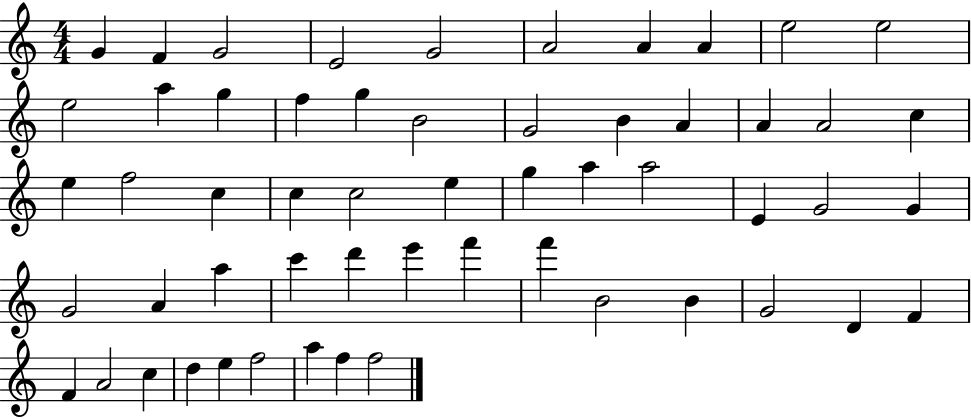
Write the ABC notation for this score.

X:1
T:
M:4/4
L:1/8
K:C
G2 F2 G4 | E4 G4 | A4 A2 A2 | e4 e4 |
e4 a2 g2 | f2 g2 B4 | G4 B2 A2 | A2 A4 c2 |
e2 f4 c2 | c2 c4 e2 | g2 a2 a4 | E2 G4 G2 |
G4 A2 a2 | c'2 d'2 e'2 f'2 | f'2 B4 B2 | G4 D2 F2 |
F2 A4 c2 | d2 e2 f4 | a2 f2 f4 |]